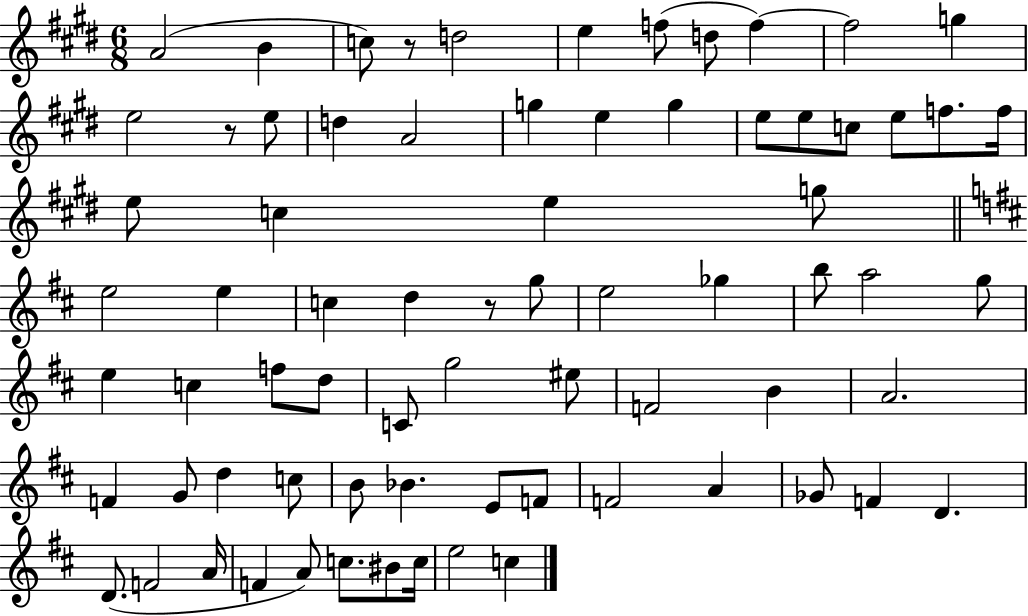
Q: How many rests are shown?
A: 3